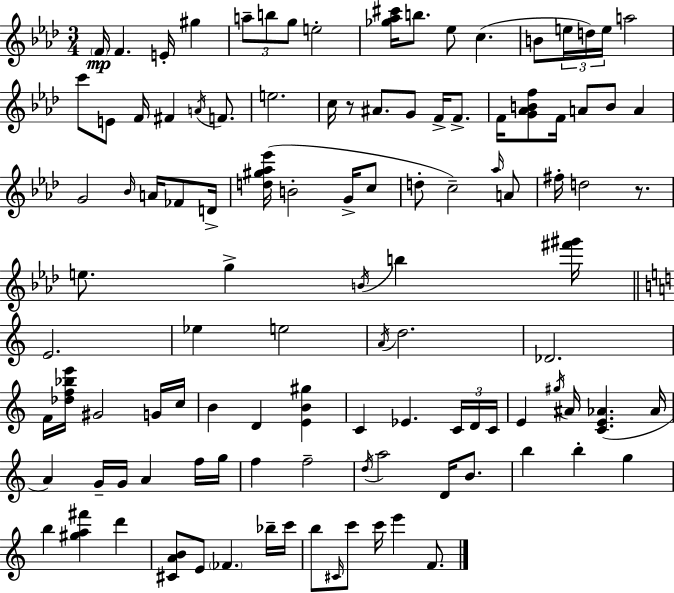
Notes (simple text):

F4/s F4/q. E4/s G#5/q 3(A5/e B5/e G5/e) E5/h [Gb5,Ab5,C#6]/s B5/e. Eb5/e C5/q. B4/e 3(E5/s D5/s E5/s) A5/h C6/e E4/e F4/s F#4/q {A4/s} F4/e. E5/h. C5/s R/e A#4/e. G4/e F4/s F4/e. F4/s [G4,Ab4,B4,F5]/e F4/s A4/e B4/e A4/q G4/h {Bb4/s} A4/s Fb4/e D4/s [D5,G#5,Ab5,Eb6]/s B4/h G4/s C5/e D5/e C5/h {Ab5/s} A4/e F#5/s D5/h R/e. E5/e. G5/q {B4/s} B5/q [F#6,G#6]/s E4/h. Eb5/q E5/h {A4/s} D5/h. Db4/h. F4/s [Db5,F5,Bb5,E6]/s G#4/h G4/s C5/s B4/q D4/q [E4,B4,G#5]/q C4/q Eb4/q. 3(C4/s D4/s C4/s) E4/q {G#5/s} A#4/s [C4,E4,Ab4]/q. Ab4/s A4/q G4/s G4/s A4/q F5/s G5/s F5/q F5/h {D5/s} A5/h D4/s B4/e. B5/q B5/q G5/q B5/q [G#5,A5,F#6]/q D6/q [C#4,A4,B4]/e E4/e Fb4/q. Bb5/s C6/s B5/e {C#4/s} C6/e C6/s E6/q F4/e.